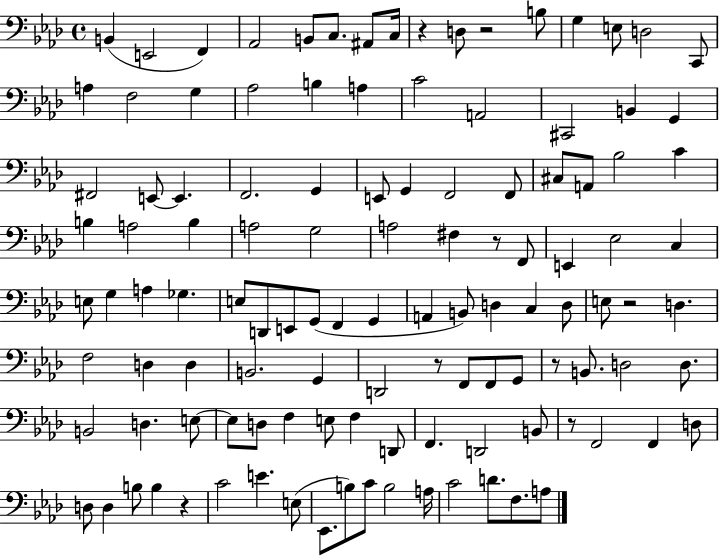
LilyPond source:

{
  \clef bass
  \time 4/4
  \defaultTimeSignature
  \key aes \major
  b,4( e,2 f,4) | aes,2 b,8 c8. ais,8 c16 | r4 d8 r2 b8 | g4 e8 d2 c,8 | \break a4 f2 g4 | aes2 b4 a4 | c'2 a,2 | cis,2 b,4 g,4 | \break fis,2 e,8~ e,4. | f,2. g,4 | e,8 g,4 f,2 f,8 | cis8 a,8 bes2 c'4 | \break b4 a2 b4 | a2 g2 | a2 fis4 r8 f,8 | e,4 ees2 c4 | \break e8 g4 a4 ges4. | e8 d,8 e,8 g,8( f,4 g,4 | a,4 b,8) d4 c4 d8 | e8 r2 d4. | \break f2 d4 d4 | b,2. g,4 | d,2 r8 f,8 f,8 g,8 | r8 b,8. d2 d8. | \break b,2 d4. e8~ | e8 d8 f4 e8 f4 d,8 | f,4. d,2 b,8 | r8 f,2 f,4 d8 | \break d8 d4 b8 b4 r4 | c'2 e'4. e8( | ees,8. b8) c'8 b2 a16 | c'2 d'8. f8. a8 | \break \bar "|."
}